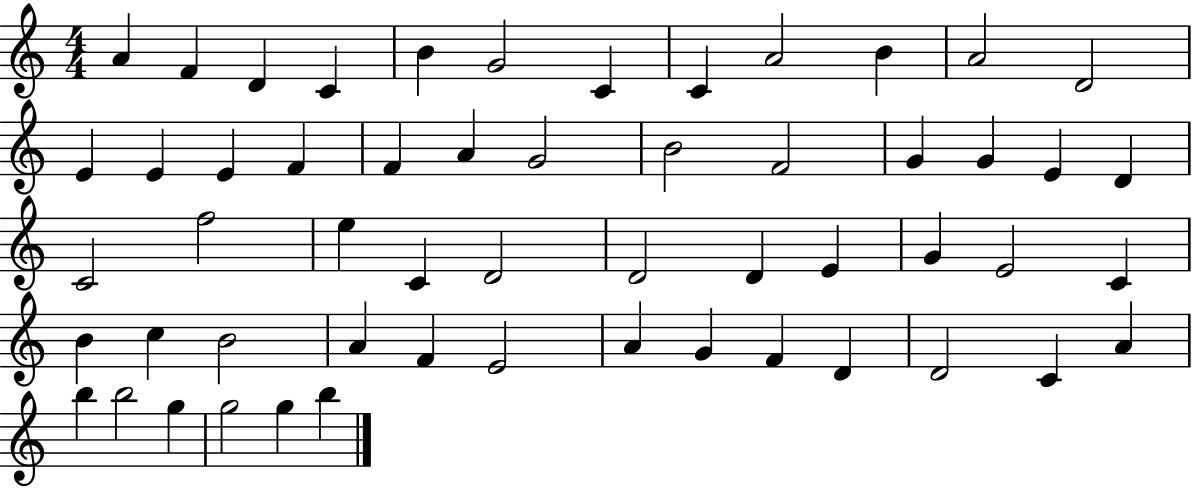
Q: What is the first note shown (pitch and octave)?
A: A4